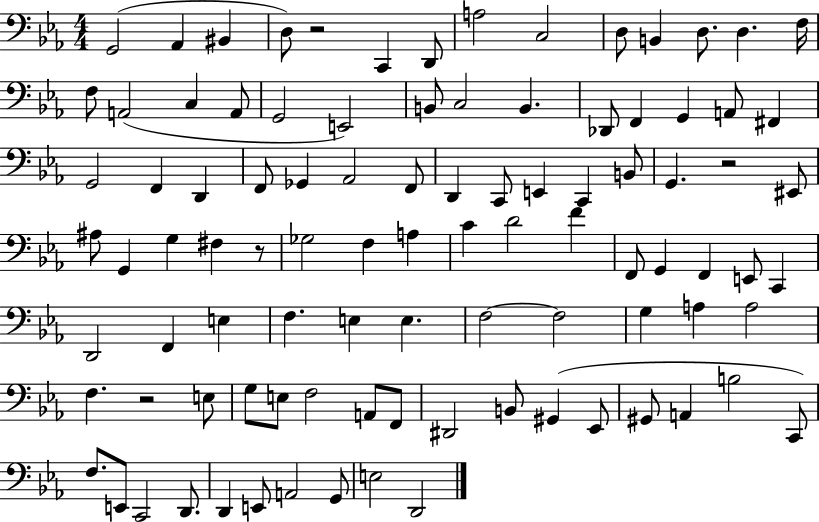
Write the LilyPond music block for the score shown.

{
  \clef bass
  \numericTimeSignature
  \time 4/4
  \key ees \major
  g,2( aes,4 bis,4 | d8) r2 c,4 d,8 | a2 c2 | d8 b,4 d8. d4. f16 | \break f8 a,2( c4 a,8 | g,2 e,2) | b,8 c2 b,4. | des,8 f,4 g,4 a,8 fis,4 | \break g,2 f,4 d,4 | f,8 ges,4 aes,2 f,8 | d,4 c,8 e,4 c,4 b,8 | g,4. r2 eis,8 | \break ais8 g,4 g4 fis4 r8 | ges2 f4 a4 | c'4 d'2 f'4 | f,8 g,4 f,4 e,8 c,4 | \break d,2 f,4 e4 | f4. e4 e4. | f2~ f2 | g4 a4 a2 | \break f4. r2 e8 | g8 e8 f2 a,8 f,8 | dis,2 b,8 gis,4( ees,8 | gis,8 a,4 b2 c,8) | \break f8. e,8 c,2 d,8. | d,4 e,8 a,2 g,8 | e2 d,2 | \bar "|."
}